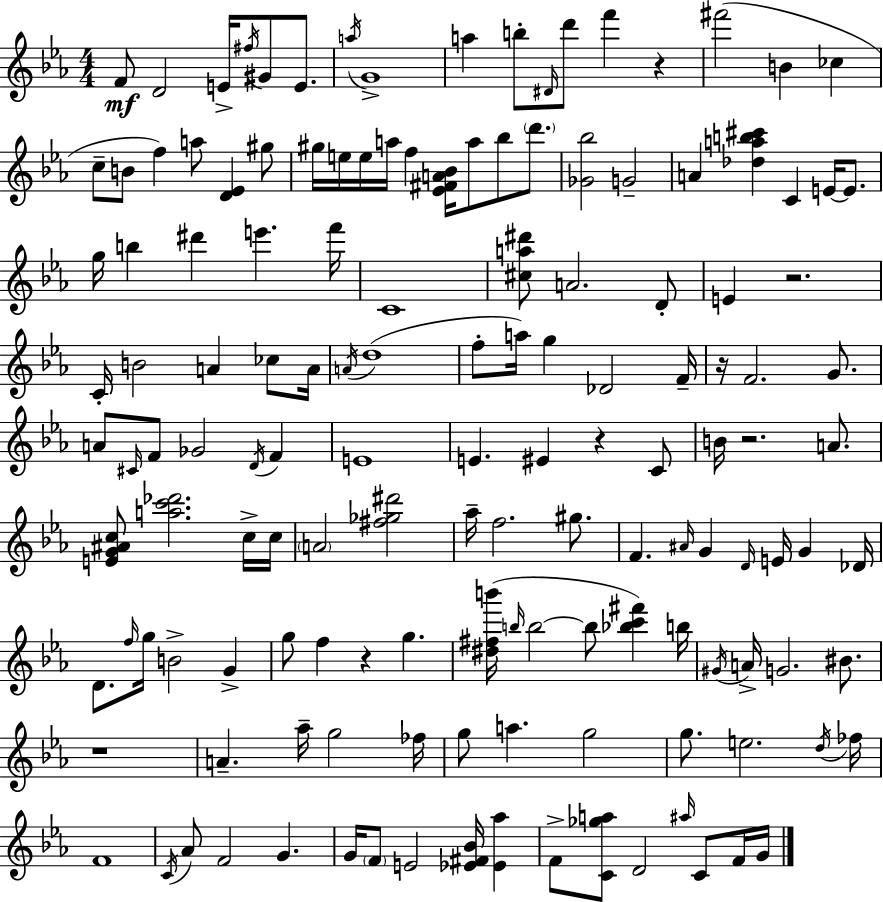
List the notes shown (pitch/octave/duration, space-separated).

F4/e D4/h E4/s {F#5/s} G#4/e E4/e. {A5/s} G4/w A5/q B5/e {D#4/s} D6/e F6/q R/q F#6/h B4/q Cb5/q C5/e B4/e F5/q A5/e [D4,Eb4]/q G#5/e G#5/s E5/s E5/s A5/s F5/q [Eb4,F#4,A4,Bb4]/s A5/e Bb5/e D6/e. [Gb4,Bb5]/h G4/h A4/q [Db5,A5,B5,C#6]/q C4/q E4/s E4/e. G5/s B5/q D#6/q E6/q. F6/s C4/w [C#5,A5,D#6]/e A4/h. D4/e E4/q R/h. C4/s B4/h A4/q Cb5/e A4/s {A4/s} D5/w F5/e A5/s G5/q Db4/h F4/s R/s F4/h. G4/e. A4/e {C#4/s} F4/e Gb4/h {D4/s} F4/q E4/w E4/q. E#4/q R/q C4/e B4/s R/h. A4/e. [E4,G4,A#4,C5]/e [A5,C6,Db6]/h. C5/s C5/s A4/h [F#5,Gb5,D#6]/h Ab5/s F5/h. G#5/e. F4/q. {A#4/s} G4/q {D4/s} E4/s G4/q Db4/s D4/e. {F5/s} G5/s B4/h G4/q G5/e F5/q R/q G5/q. [D#5,F#5,B6]/s {B5/s} B5/h B5/e [Bb5,C6,F#6]/q B5/s {G#4/s} A4/s G4/h. B#4/e. R/w A4/q. Ab5/s G5/h Fb5/s G5/e A5/q. G5/h G5/e. E5/h. {D5/s} Fb5/s F4/w {C4/s} Ab4/e F4/h G4/q. G4/s F4/e E4/h [Eb4,F#4,Bb4]/s [Eb4,Ab5]/q F4/e [C4,Gb5,A5]/e D4/h {A#5/s} C4/e F4/s G4/s